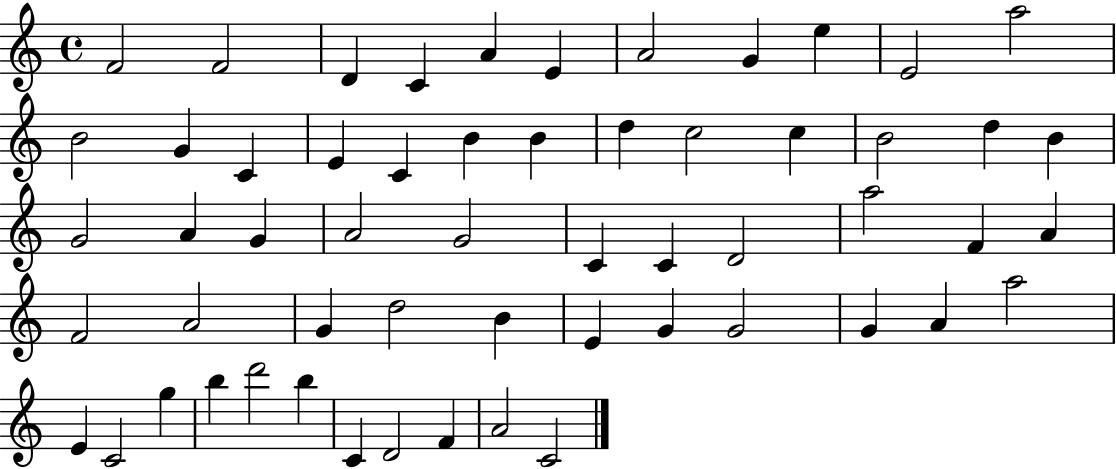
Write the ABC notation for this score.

X:1
T:
M:C
L:1/8
K:C
F4 F4 | D2 C2 A2 E2 | A4 G2 e2 | E4 a4 |
B4 G2 C2 | E2 C2 B2 B2 | d2 c4 c2 | B4 d2 B2 |
G4 A2 G2 | A4 G4 | C2 C2 D4 | a4 F2 A2 |
F4 A4 | G2 d4 B2 | E2 G2 G4 | G2 A2 a4 |
E2 C4 g2 | b2 d'4 b2 | C2 D4 F2 | A4 C4 |]